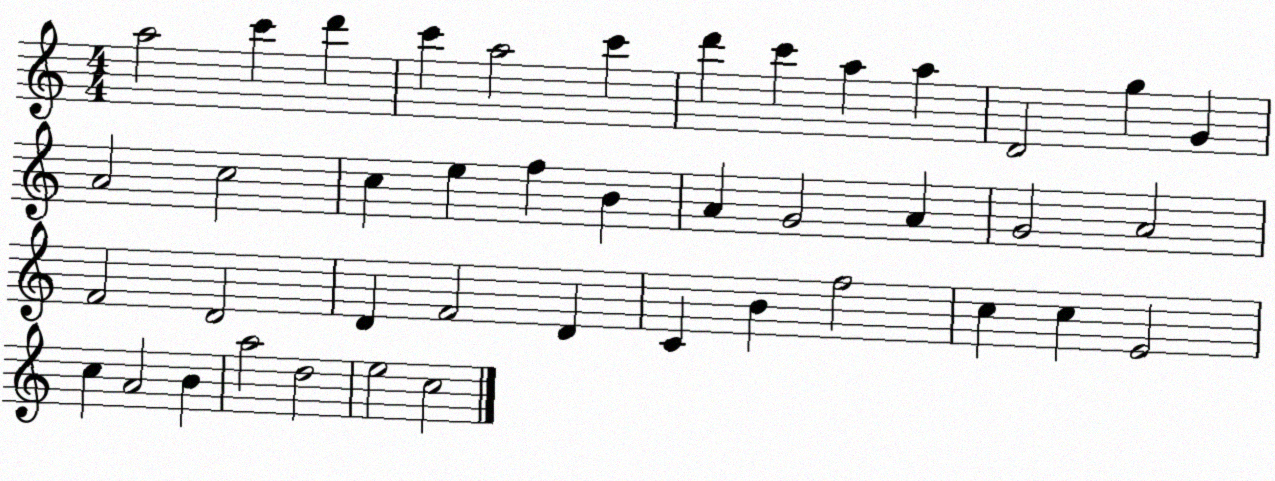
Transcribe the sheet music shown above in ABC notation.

X:1
T:
M:4/4
L:1/8
K:C
a4 c'2 d'2 | c'2 a4 c'2 | d'2 c'2 a2 a2 | D4 g2 G2 |
A4 c4 | c2 e2 f2 B2 | A2 G4 A2 | G4 A4 |
F4 D4 | D2 F4 D2 | C2 B2 f4 | c2 c2 E4 |
c2 A4 B2 | a4 d4 | e4 c4 |]